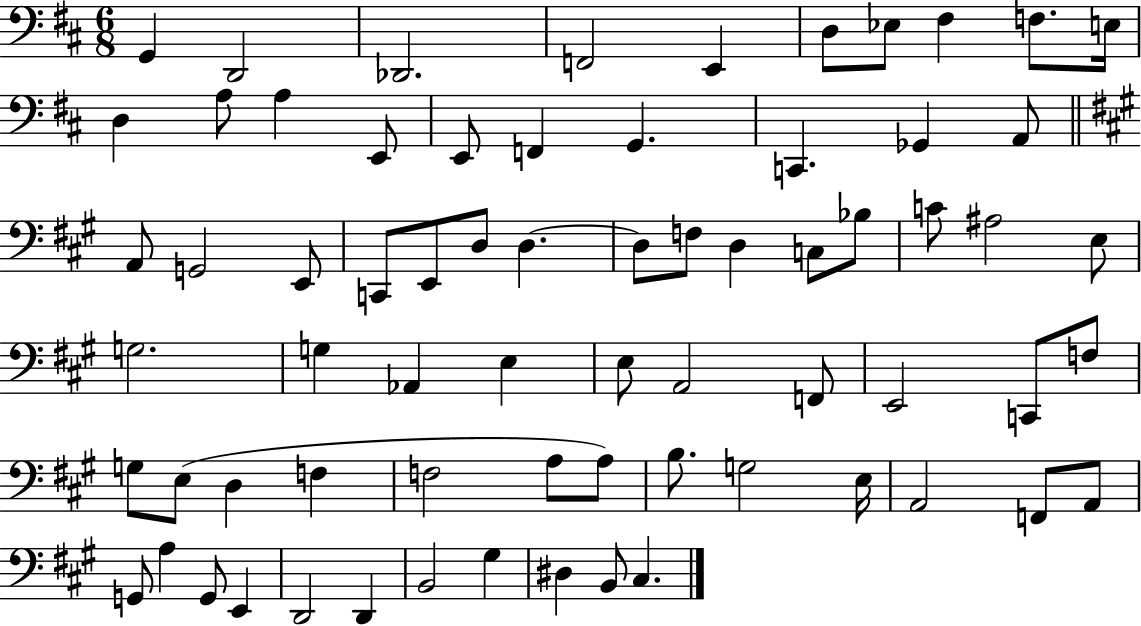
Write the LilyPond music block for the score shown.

{
  \clef bass
  \numericTimeSignature
  \time 6/8
  \key d \major
  g,4 d,2 | des,2. | f,2 e,4 | d8 ees8 fis4 f8. e16 | \break d4 a8 a4 e,8 | e,8 f,4 g,4. | c,4. ges,4 a,8 | \bar "||" \break \key a \major a,8 g,2 e,8 | c,8 e,8 d8 d4.~ | d8 f8 d4 c8 bes8 | c'8 ais2 e8 | \break g2. | g4 aes,4 e4 | e8 a,2 f,8 | e,2 c,8 f8 | \break g8 e8( d4 f4 | f2 a8 a8) | b8. g2 e16 | a,2 f,8 a,8 | \break g,8 a4 g,8 e,4 | d,2 d,4 | b,2 gis4 | dis4 b,8 cis4. | \break \bar "|."
}